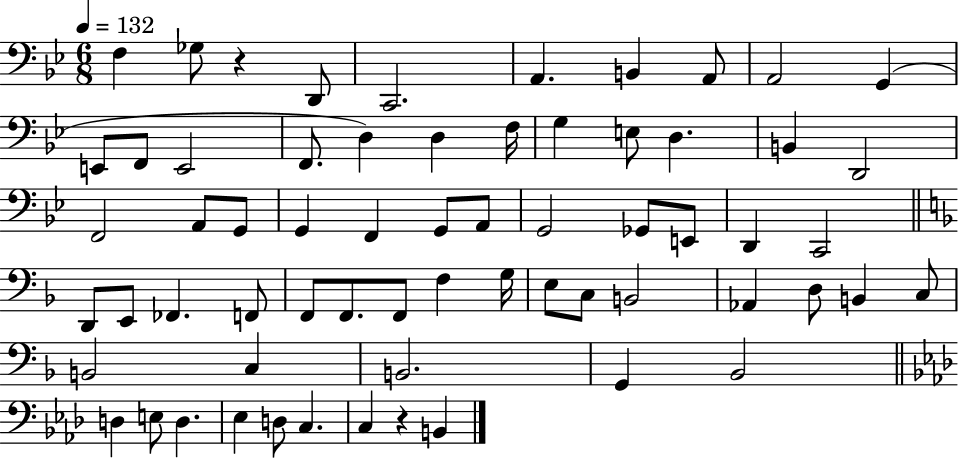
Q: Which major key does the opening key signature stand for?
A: Bb major